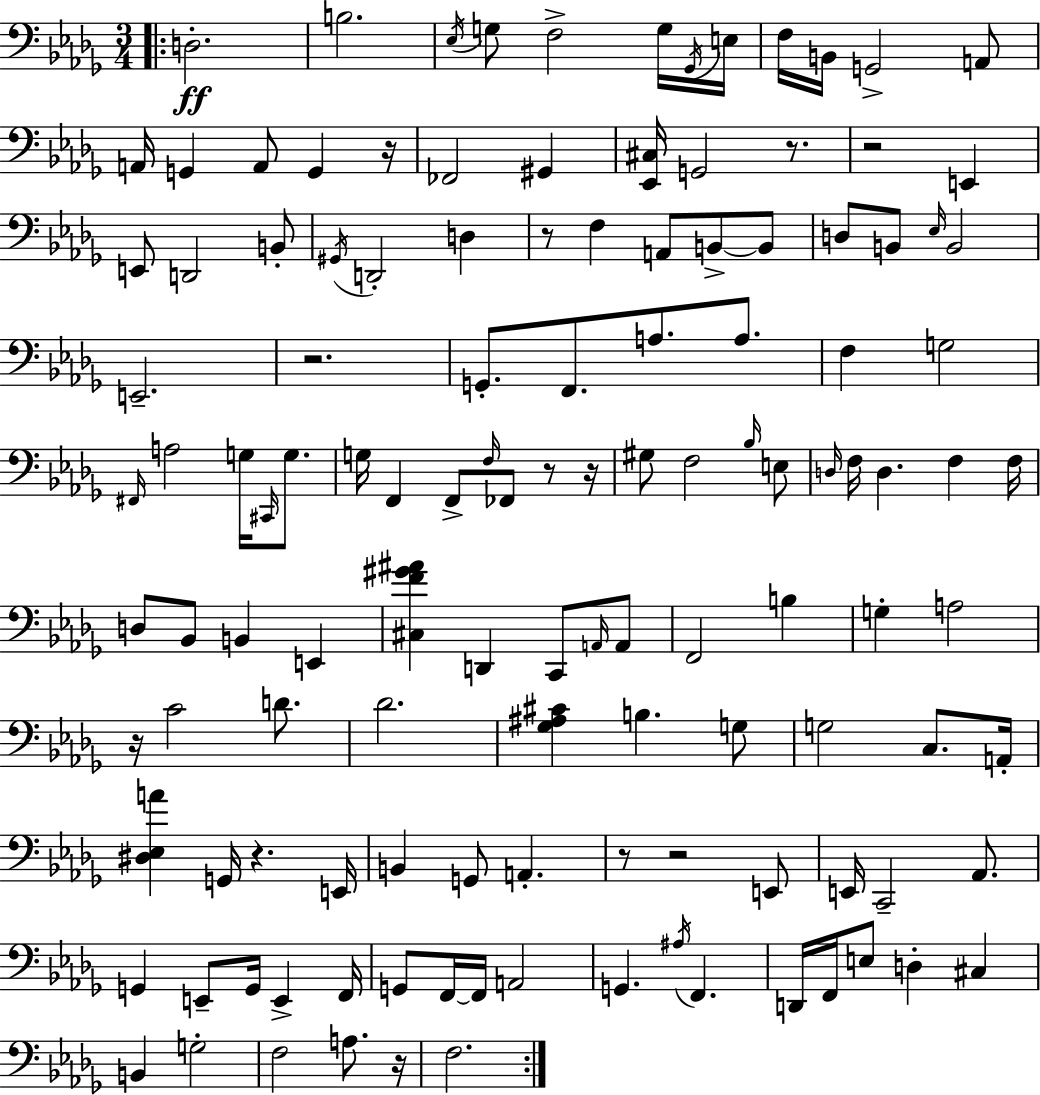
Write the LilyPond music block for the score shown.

{
  \clef bass
  \numericTimeSignature
  \time 3/4
  \key bes \minor
  \repeat volta 2 { \bar ".|:" d2.-.\ff | b2. | \acciaccatura { ees16 } g8 f2-> g16 \acciaccatura { ges,16 } e16 | f16 b,16 g,2-> a,8 | \break a,16 g,4 a,8 g,4 r16 | fes,2 gis,4 | <ees, cis>16 g,2 r8. | r2 e,4 | \break e,8 d,2 b,8-. | \acciaccatura { gis,16 } d,2-. d4 | r8 f4 a,8 b,8->~ b,8 | d8 b,8 \grace { ees16 } b,2 | \break e,2.-- | r2. | g,8.-. f,8. a8. a8. | f4 g2 | \break \grace { fis,16 } a2 g16 \grace { cis,16 } g8. | g16 f,4 f,8-> \grace { f16 } fes,8 r8 r16 | gis8 f2 \grace { bes16 } e8 | \grace { d16 } f16 d4. f4 f16 | \break d8 bes,8 b,4 e,4 | <cis f' gis' ais'>4 d,4 c,8 \grace { a,16 } a,8 | f,2 b4 | g4-. a2 | \break r16 c'2 d'8. | des'2. | <ges ais cis'>4 b4. g8 | g2 c8. a,16-. | \break <dis ees a'>4 g,16 r4. e,16 | b,4 g,8 a,4.-. | r8 r2 e,8 | e,16 c,2-- aes,8. | \break g,4 e,8-- g,16 e,4-> f,16 | g,8 f,16~ f,16 a,2 | g,4. \acciaccatura { ais16 } f,4. | d,16 f,16 e8 d4-. cis4 | \break b,4 g2-. | f2 a8. r16 | f2. | }
}